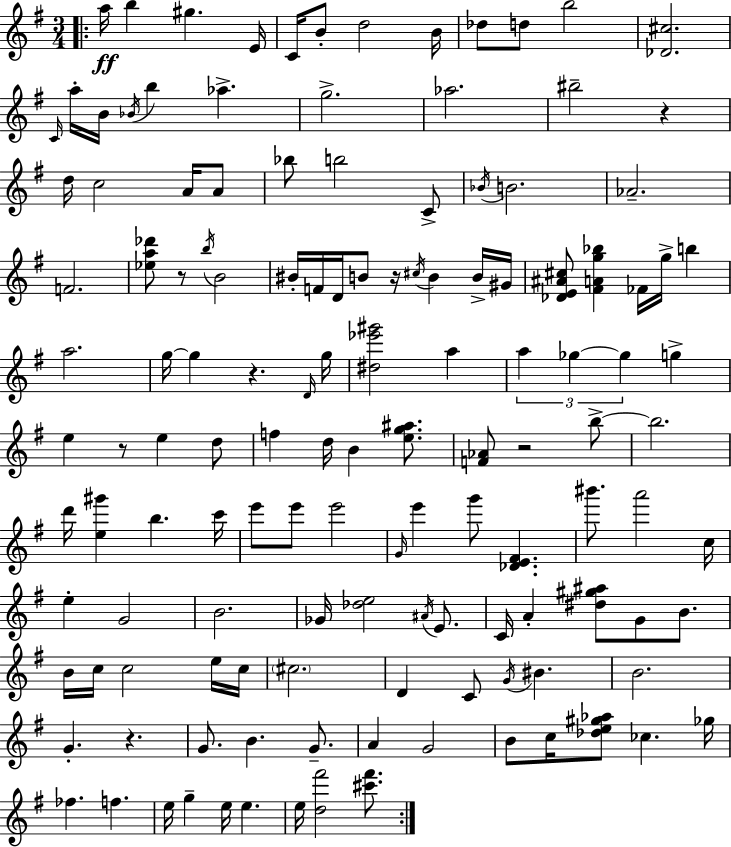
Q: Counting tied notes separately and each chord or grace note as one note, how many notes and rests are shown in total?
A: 133